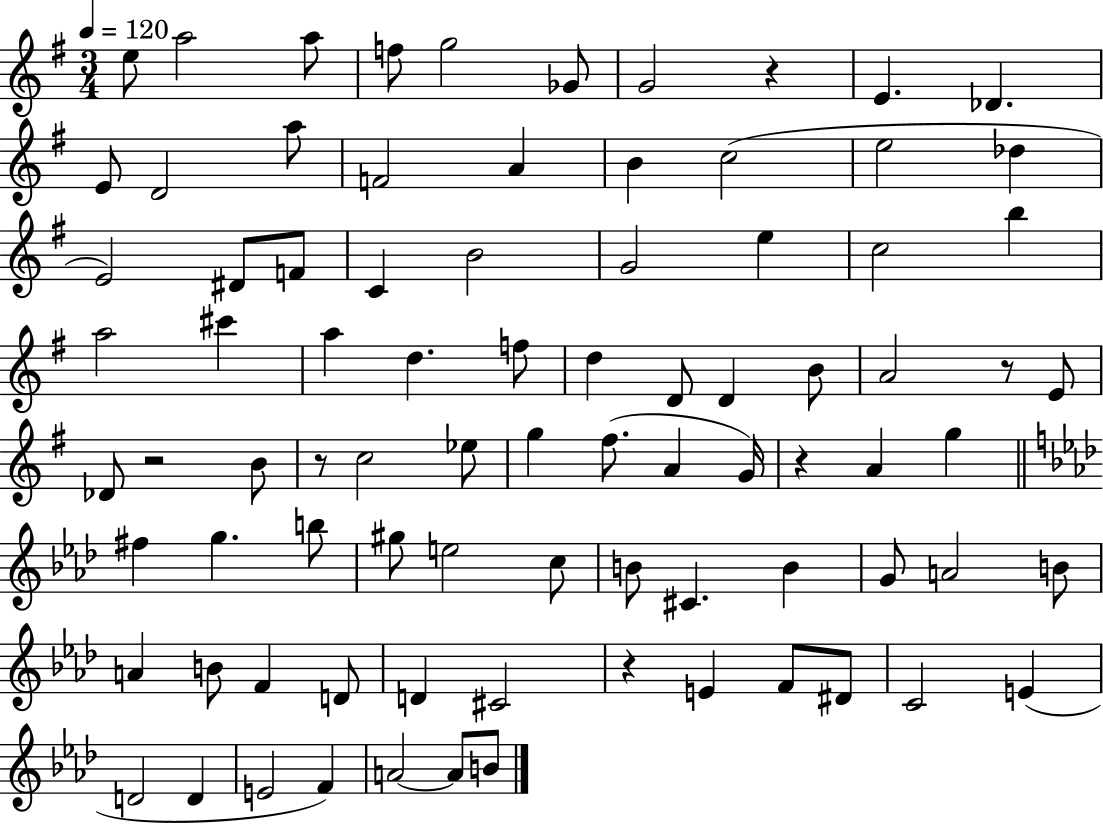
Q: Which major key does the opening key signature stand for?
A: G major